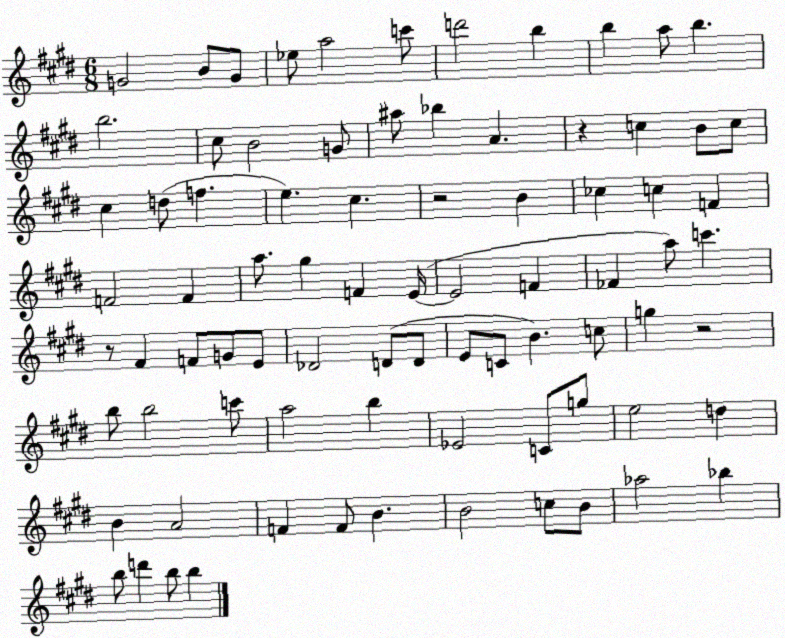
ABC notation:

X:1
T:
M:6/8
L:1/8
K:E
=G4 B =G | _e a4 =c' | =d'4 b2 | b2 a b3 |
b6 | c B4 =G | ^a _b2 =A3 | z2 =c2 B =c |
c2 (=d =f3 | e3) c3 | z4 B2 | _c2 =c2 =F2 |
=F4 =F2 | a3/2 g2 =F2 (E/2- | E4 =F2 | _F2 a) =c'3 |
z F2 =F =G E | _D4 (=D =D | E =C B3) =c | =g2 z4 |
b b4 =c' | a4 b2 | _E4 =C =g | e4 =d2 |
B2 A4 | =F2 =F B3 | B4 =c B | _a4 _b2 |
b =d'2 b b2 |]